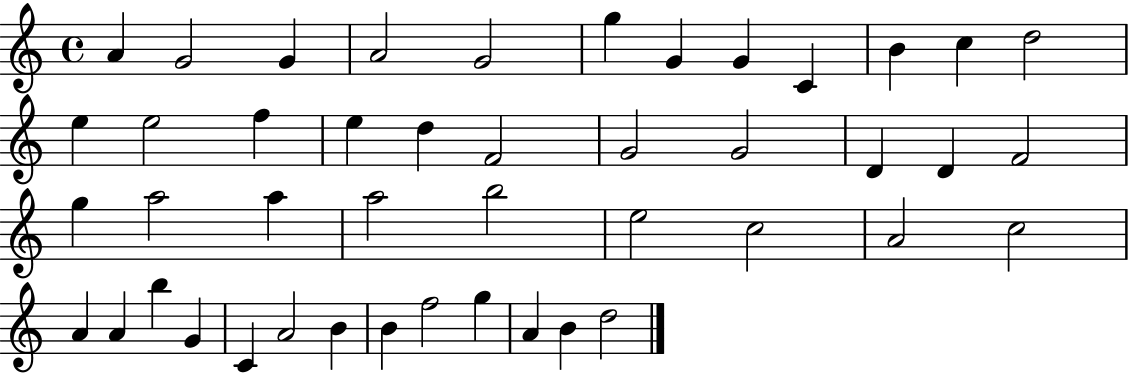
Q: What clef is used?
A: treble